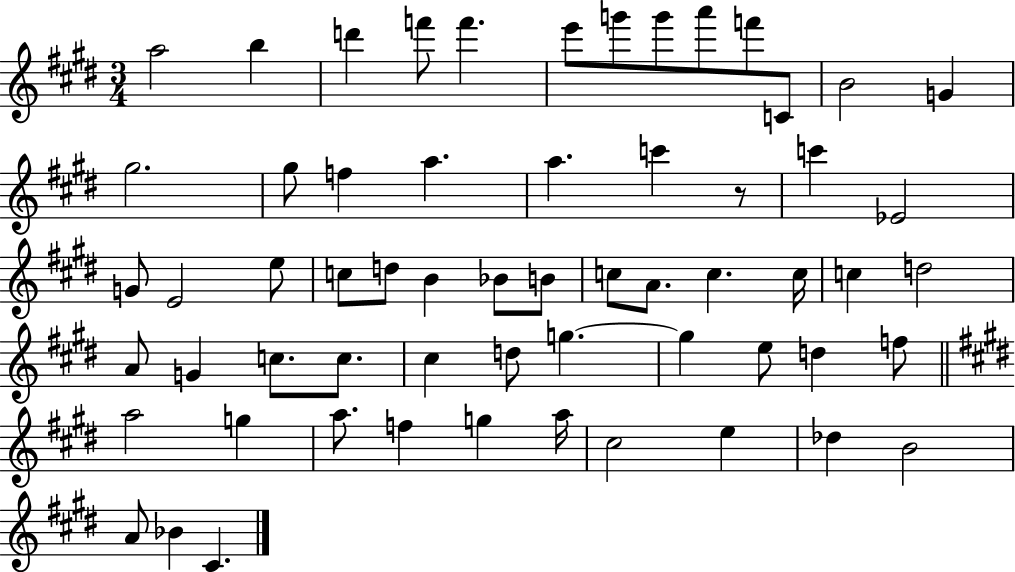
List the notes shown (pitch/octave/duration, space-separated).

A5/h B5/q D6/q F6/e F6/q. E6/e G6/e G6/e A6/e F6/e C4/e B4/h G4/q G#5/h. G#5/e F5/q A5/q. A5/q. C6/q R/e C6/q Eb4/h G4/e E4/h E5/e C5/e D5/e B4/q Bb4/e B4/e C5/e A4/e. C5/q. C5/s C5/q D5/h A4/e G4/q C5/e. C5/e. C#5/q D5/e G5/q. G5/q E5/e D5/q F5/e A5/h G5/q A5/e. F5/q G5/q A5/s C#5/h E5/q Db5/q B4/h A4/e Bb4/q C#4/q.